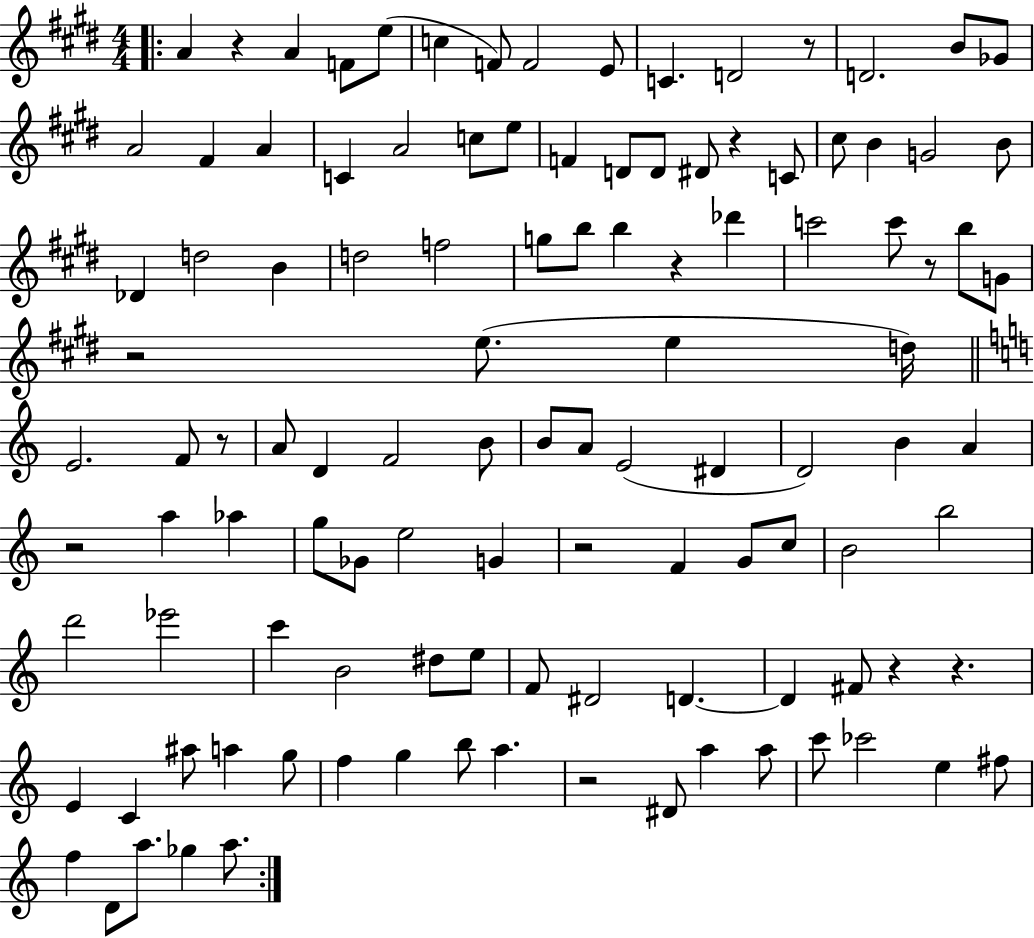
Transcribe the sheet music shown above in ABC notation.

X:1
T:
M:4/4
L:1/8
K:E
|: A2 z2 A2 =F (e | =c2 =F) =F4 E | =C3 =D4 z | =D6 B _G |
A4 F2 A2 | =C2 A4 =c e | =F2 =D =D ^D z2 =C | c B2 =G4 B |
_D2 =d4 B2 | =d4 =f4 | =g b b2 z2 _d'2 | =c'4 =c' z b =G |
z4 (e3/2 e2 =d/2) ||
K:C
E6 F z | A D2 F4 B | B A (E4 ^D2 | D4) B2 A2 |
z4 a2 _a2 | g _G e4 =G2 | z4 F2 G c | B4 b4 |
d'4 _e'4 | c'2 B4 ^d e | F ^D4 =D3- | D2 ^F z2 z3 |
E2 C2 ^a =a2 g | f2 g2 b a3 | z4 ^D a2 a | c' _c'4 e2 ^f |
f2 D a3/2 _g2 a3/2 :|